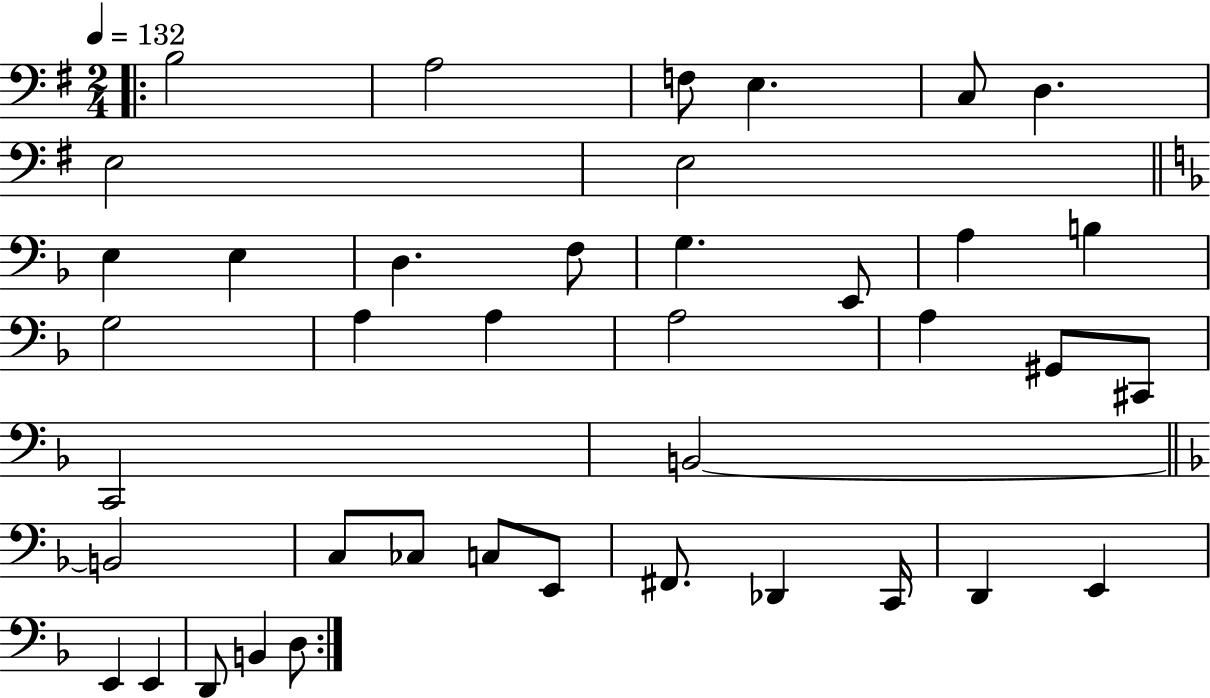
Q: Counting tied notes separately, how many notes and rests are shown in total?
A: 40